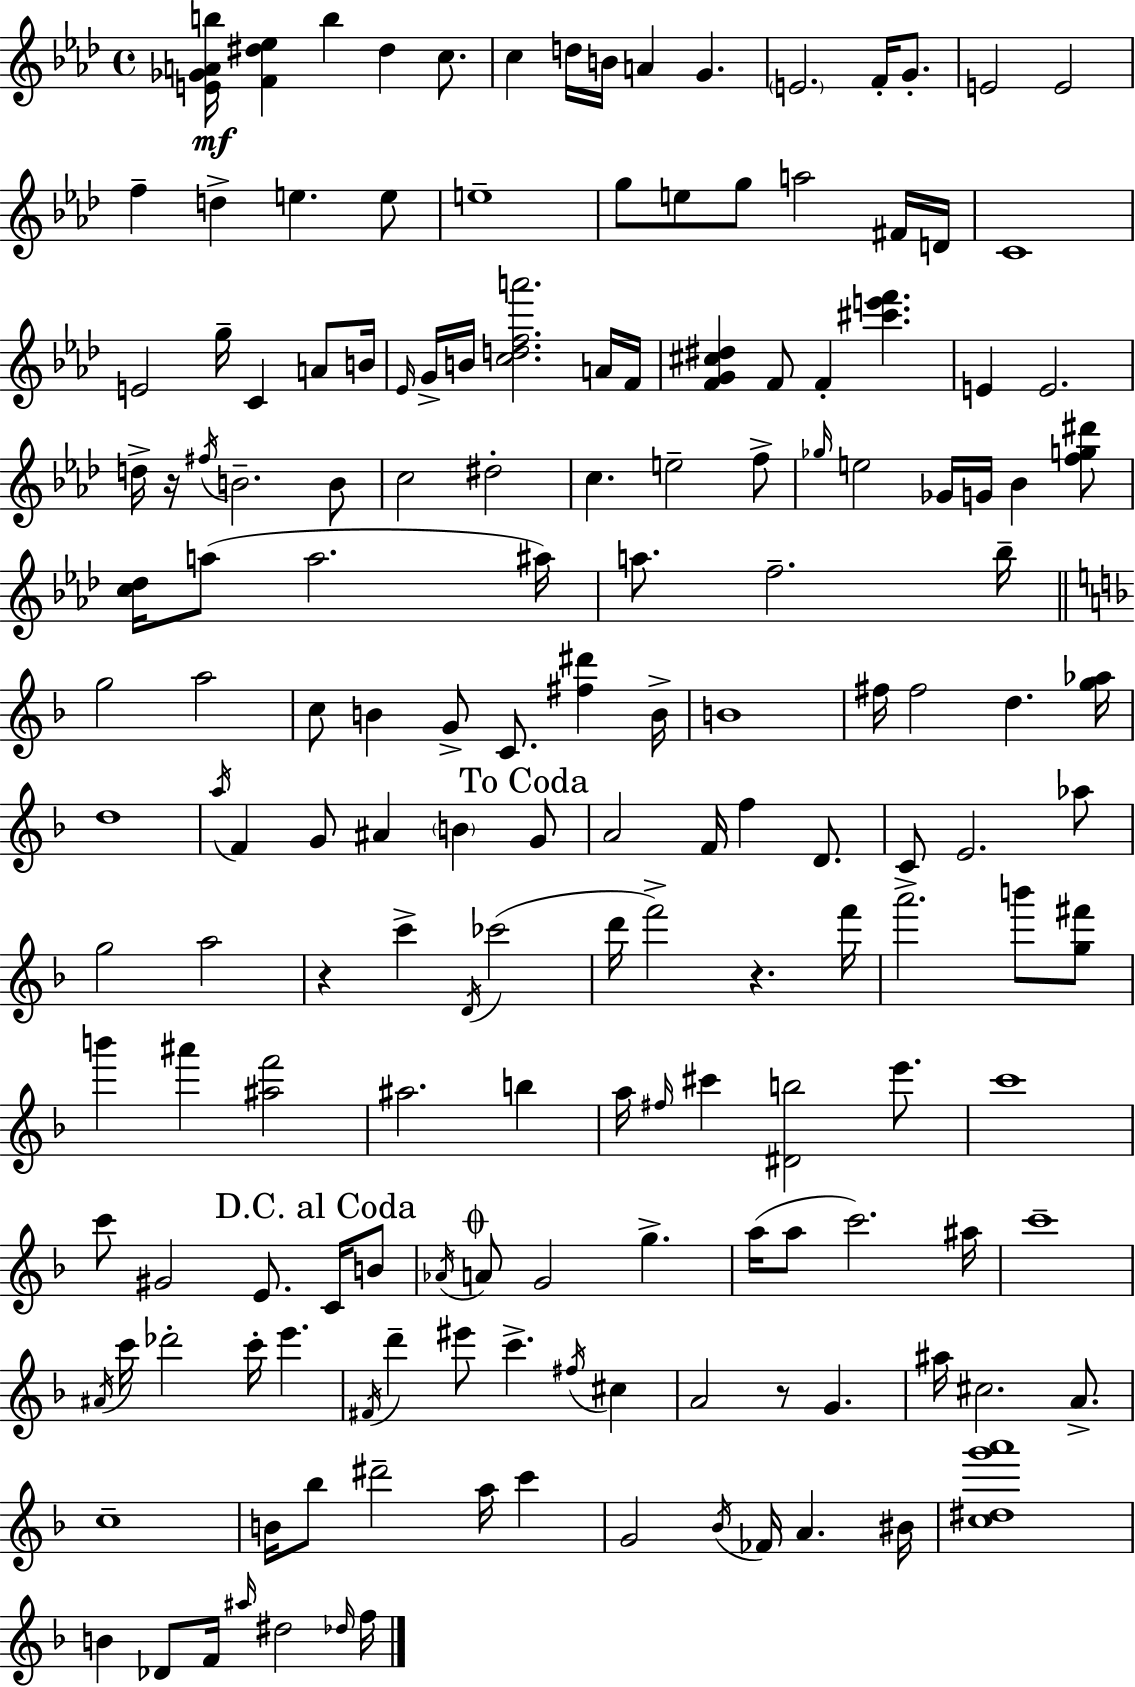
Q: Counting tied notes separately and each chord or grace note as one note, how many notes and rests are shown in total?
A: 168